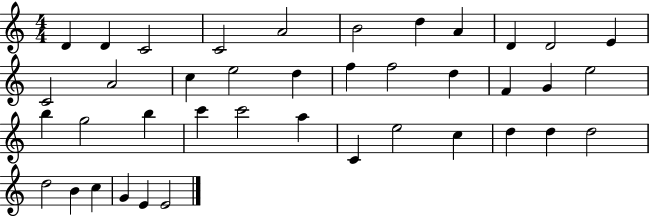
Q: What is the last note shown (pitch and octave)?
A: E4